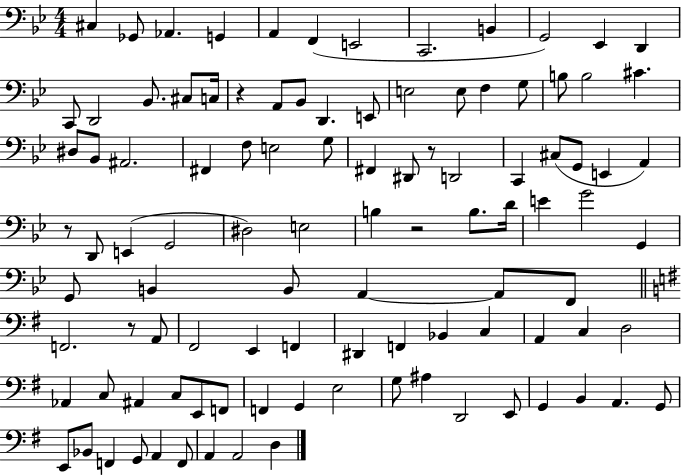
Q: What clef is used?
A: bass